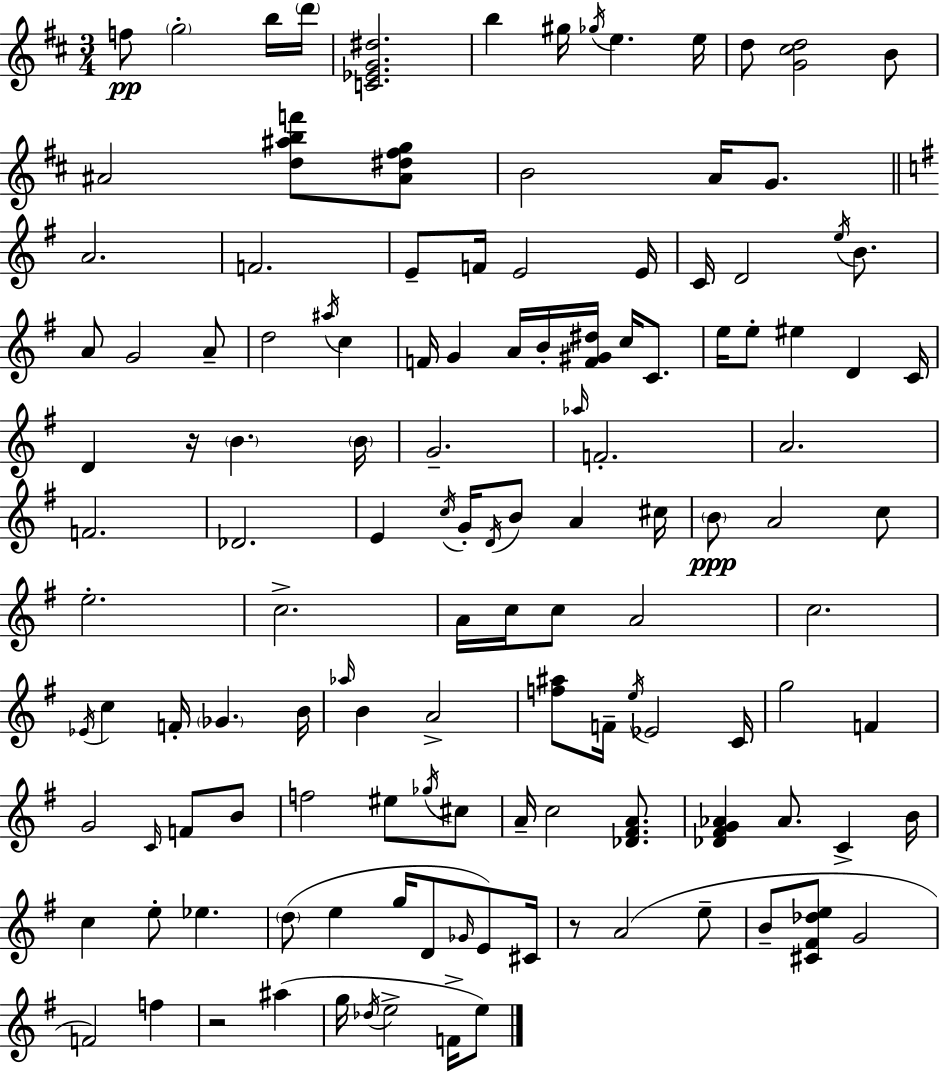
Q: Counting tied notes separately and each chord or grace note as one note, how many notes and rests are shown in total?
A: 129